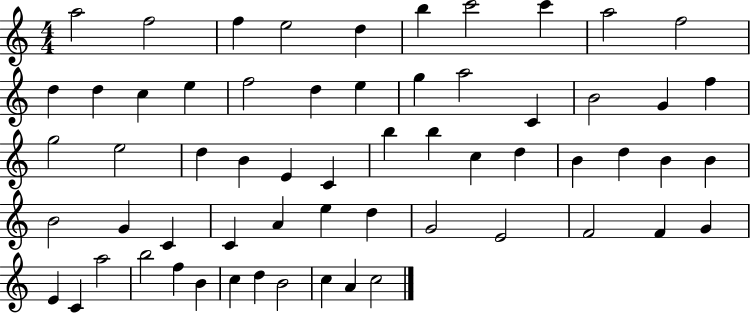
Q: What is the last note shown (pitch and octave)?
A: C5